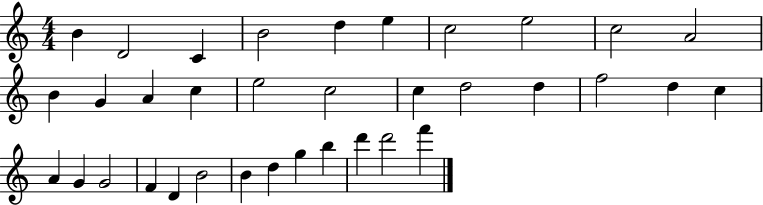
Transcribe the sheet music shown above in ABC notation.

X:1
T:
M:4/4
L:1/8
K:C
B2 D4 C2 | B4 d2 e2 | c4 e4 | c4 A4 |
B2 G2 A2 c2 | e4 c4 | c2 d4 d2 | f4 d2 c2 |
A2 G2 G4 | F2 D2 B4 | B2 d2 g2 b2 | d'2 d'4 f'2 |]